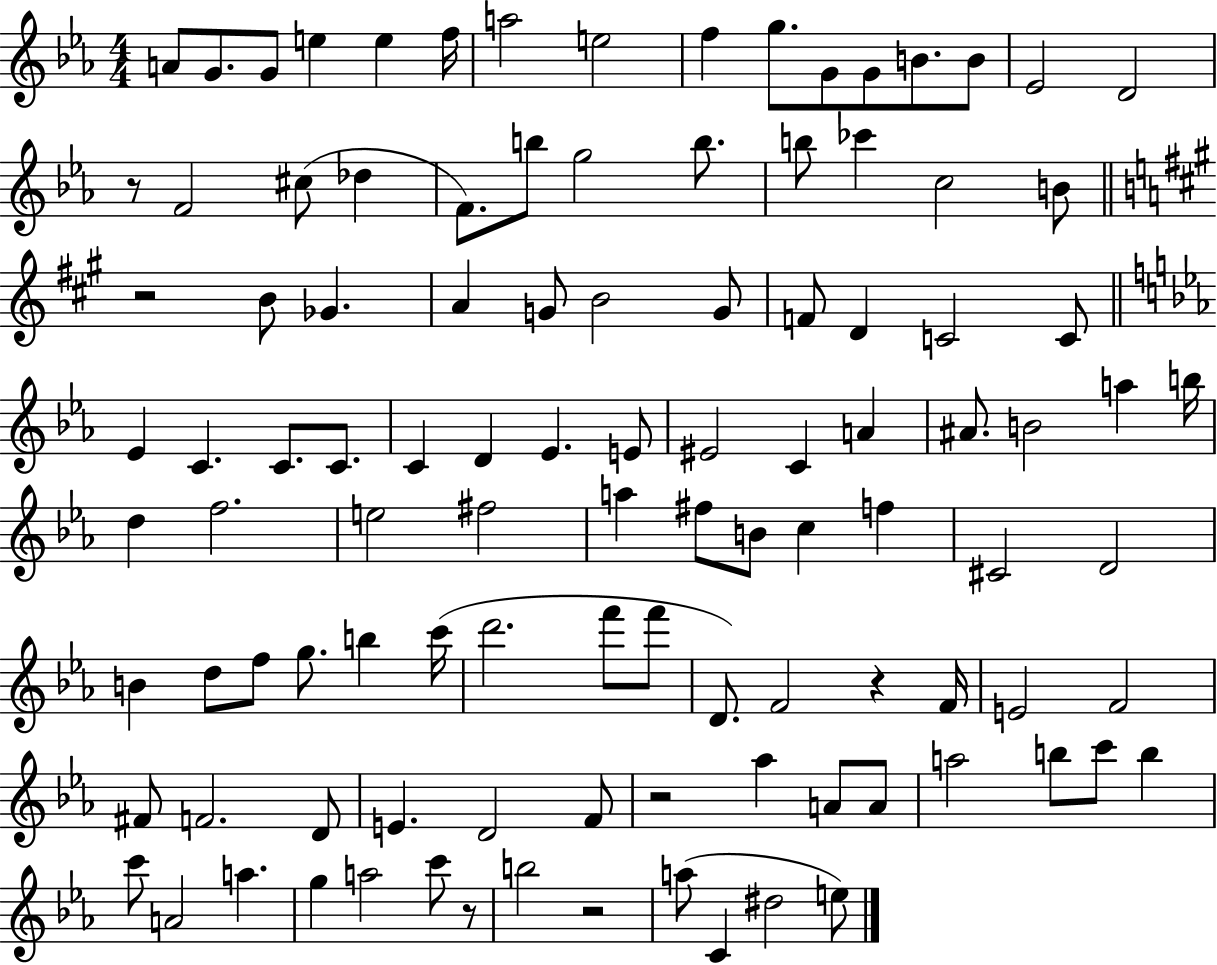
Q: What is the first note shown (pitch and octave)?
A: A4